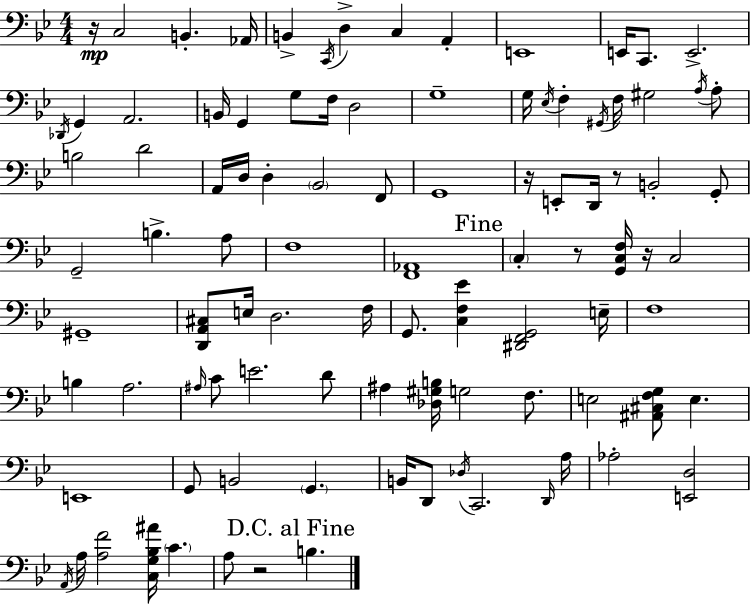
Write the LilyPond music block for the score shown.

{
  \clef bass
  \numericTimeSignature
  \time 4/4
  \key bes \major
  r16\mp c2 b,4.-. aes,16 | b,4-> \acciaccatura { c,16 } d4-> c4 a,4-. | e,1 | e,16 c,8. e,2.-> | \break \acciaccatura { des,16 } g,4 a,2. | b,16 g,4 g8 f16 d2 | g1-- | g16 \acciaccatura { ees16 } f4-. \acciaccatura { gis,16 } f16 gis2 \acciaccatura { a16 } a8-. | \break b2 d'2 | a,16 d16 d4-. \parenthesize bes,2 f,8 | g,1 | r16 e,8-. d,16 r8 b,2-. g,8-. | \break g,2-- b4.-> a8 | f1 | <f, aes,>1 | \once \override Score.RehearsalMark.break-visibility = #begin-of-line-invisible \once \override Score.RehearsalMark.self-alignment-X = #RIGHT \mark "Fine" \parenthesize c4-. r8 <g, c f>16 r16 c2 | \break gis,1-- | <d, a, cis>8 e16 d2. f16 | g,8. <c f ees'>4 <dis, f, g,>2 e16-- | f1 | \break b4 a2. | \grace { ais16 } c'8 e'2. d'8 | ais4 <des gis b>16 g2 f8. | e2 <ais, cis f g>8 e4. | \break e,1 | g,8 b,2 \parenthesize g,4. | b,16 d,8 \acciaccatura { des16 } c,2. \grace { d,16 } a16 | aes2-. <e, d>2 | \break \acciaccatura { a,16 } a16 <a f'>2 <c g bes ais'>16 \parenthesize c'4. | a8 r2 b4. | \once \override Score.RehearsalMark.break-visibility = #begin-of-line-invisible \once \override Score.RehearsalMark.self-alignment-X = #RIGHT \mark "D.C. al Fine" \bar "|."
}